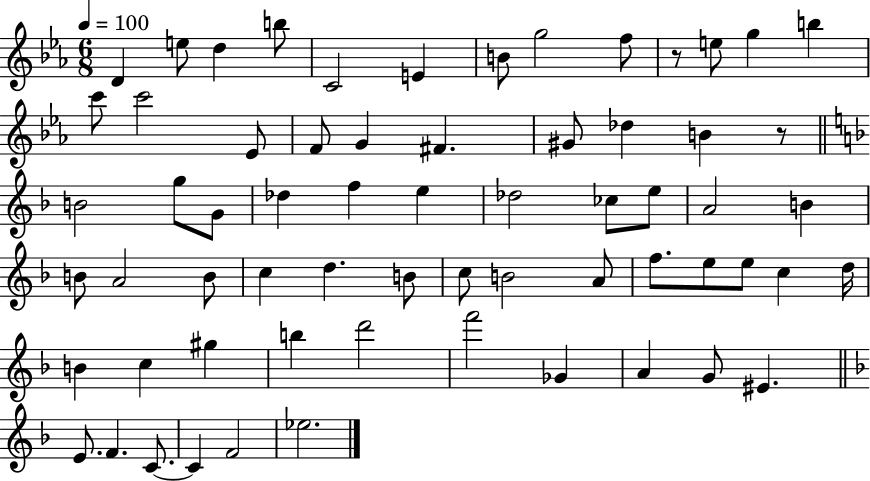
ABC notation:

X:1
T:
M:6/8
L:1/8
Q:1/4=100
K:Eb
D2 =e d2 =b | C4 =E2 | =B g4 f | z =e g2 =b2 |
c' c'4 E | F G2 ^F3 | ^G _d2 =B2 z ||
K:F
=B4 g G | _d2 f2 e2 | _d4 _c e | A4 =B2 |
=B A4 =B | c2 d3 =B | c =B4 A | f3/2 e e c2 d/2 |
=B2 c2 ^g2 | =b2 d'4 | f'4 _G2 | A2 G ^E3 ||
K:Dm
E3/2 F3 C3/2- | C2 F4 | _e6 |]